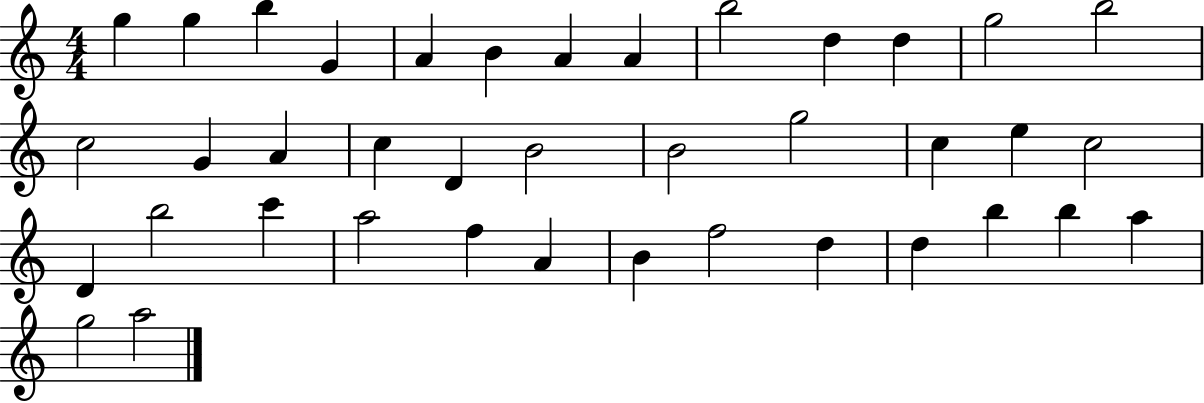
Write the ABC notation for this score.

X:1
T:
M:4/4
L:1/8
K:C
g2 g2 b2 G2 | A2 B2 A2 A2 | b4 d2 d2 | g4 b4 |
c4 G2 A2 | c2 D2 B4 | B4 g4 | c2 e2 c4 |
D2 b4 c'2 | a4 f2 A2 | B2 f4 d2 | d2 b2 b2 a2 |
g4 a4 |]